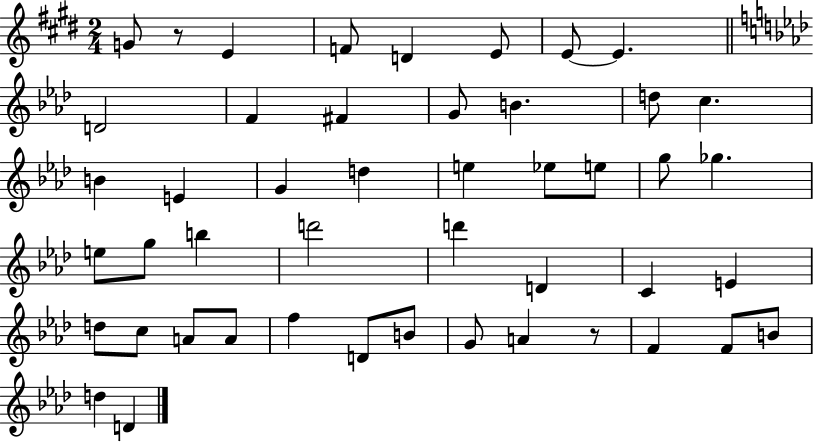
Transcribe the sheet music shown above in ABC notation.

X:1
T:
M:2/4
L:1/8
K:E
=G z E2 | =F =D2 E | E- E3 ||
K:Ab
=D4 | F2 ^F2 | G =B3 | =d c3 |
=B2 =E2 | G2 =d2 | =e2 _e =e | g _g3 |
=e g =b2 | =d'4 | =d'2 =D2 | C2 =E2 |
=d c =A =A | f2 =D =B | G =A2 z | F2 F =B |
=d2 =D2 |]